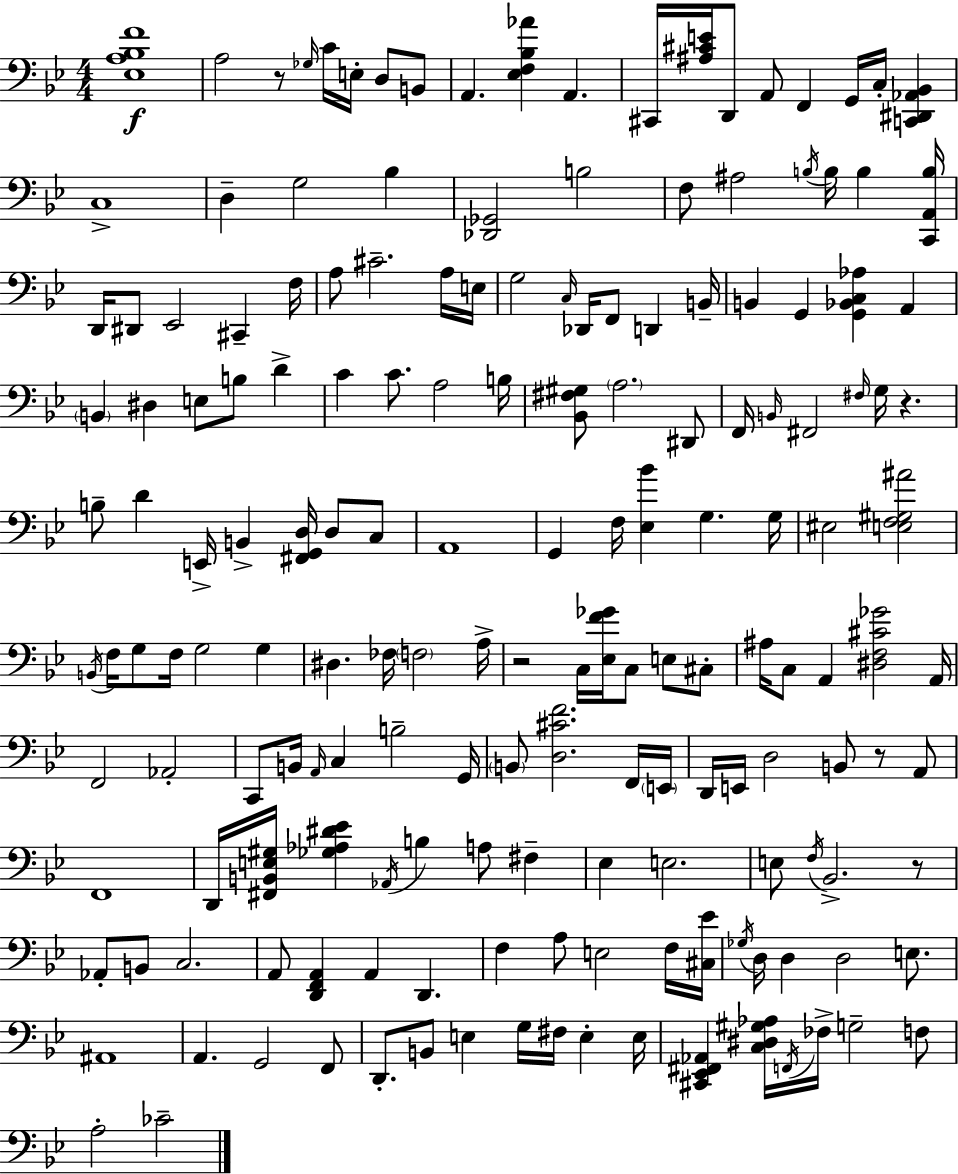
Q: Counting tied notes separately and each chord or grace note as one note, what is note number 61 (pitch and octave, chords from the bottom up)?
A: D#2